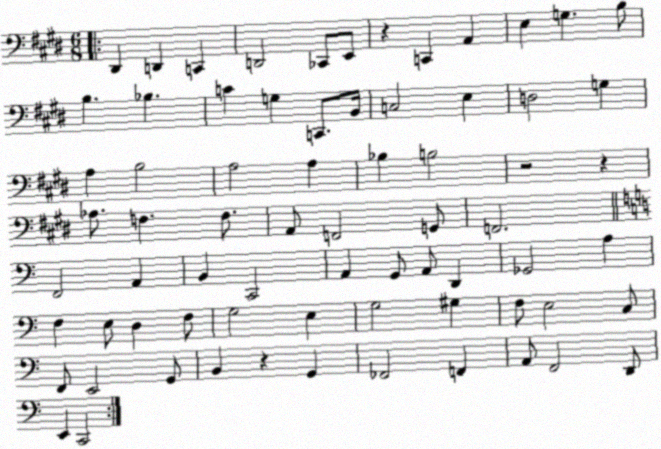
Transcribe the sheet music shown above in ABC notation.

X:1
T:
M:6/8
L:1/8
K:E clef=bass
|: D,,2 =D,,2 =C,,2 | =D,,4 _C,, E,, | z2 =C,,2 A,,2 | E,2 =G,3 B, |
B,3 _B,3 | =C2 =G,2 =C,,3/2 B,,/2 | =C,4 E,2 | =D,4 =G,2 |
A,2 B,4 | A,4 A,2 | _B,2 =B,4 | z4 z2 |
_A,3/2 =F,3 =F,3/2 | A,, =F,,4 =G,, | =F,,6 ||
K:C clef=bass
F,,4 A,,2 | B,,2 C,,4 | A,,2 G,, A,, D,,2 | _G,,4 A,2 |
F,2 E, D,2 F, | G,4 E,2 | G,4 ^G,2 | F, E,4 C, |
F,, E,,4 G,, | B,,2 z2 G,,2 | _F,,4 =F,,2 | A,, F,,4 D,, |
E,,2 C,,4 :|